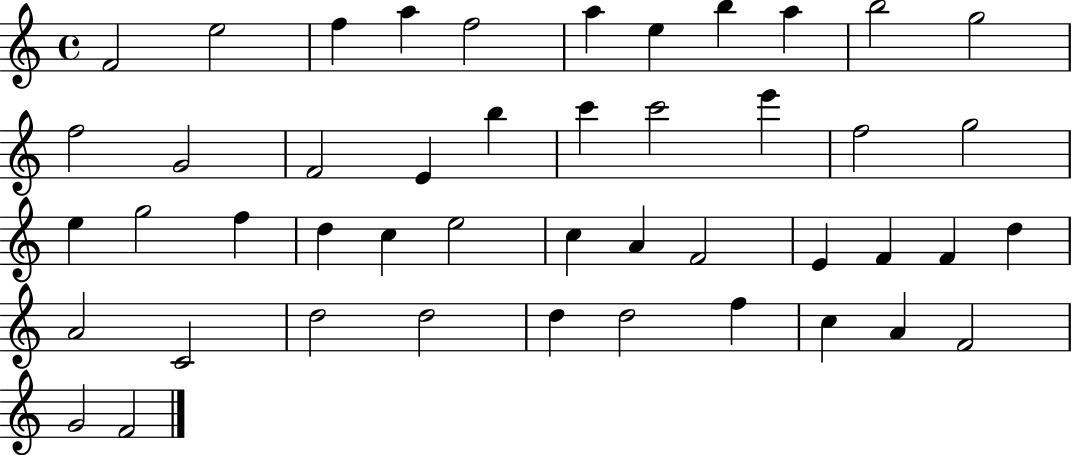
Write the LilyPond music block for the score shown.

{
  \clef treble
  \time 4/4
  \defaultTimeSignature
  \key c \major
  f'2 e''2 | f''4 a''4 f''2 | a''4 e''4 b''4 a''4 | b''2 g''2 | \break f''2 g'2 | f'2 e'4 b''4 | c'''4 c'''2 e'''4 | f''2 g''2 | \break e''4 g''2 f''4 | d''4 c''4 e''2 | c''4 a'4 f'2 | e'4 f'4 f'4 d''4 | \break a'2 c'2 | d''2 d''2 | d''4 d''2 f''4 | c''4 a'4 f'2 | \break g'2 f'2 | \bar "|."
}